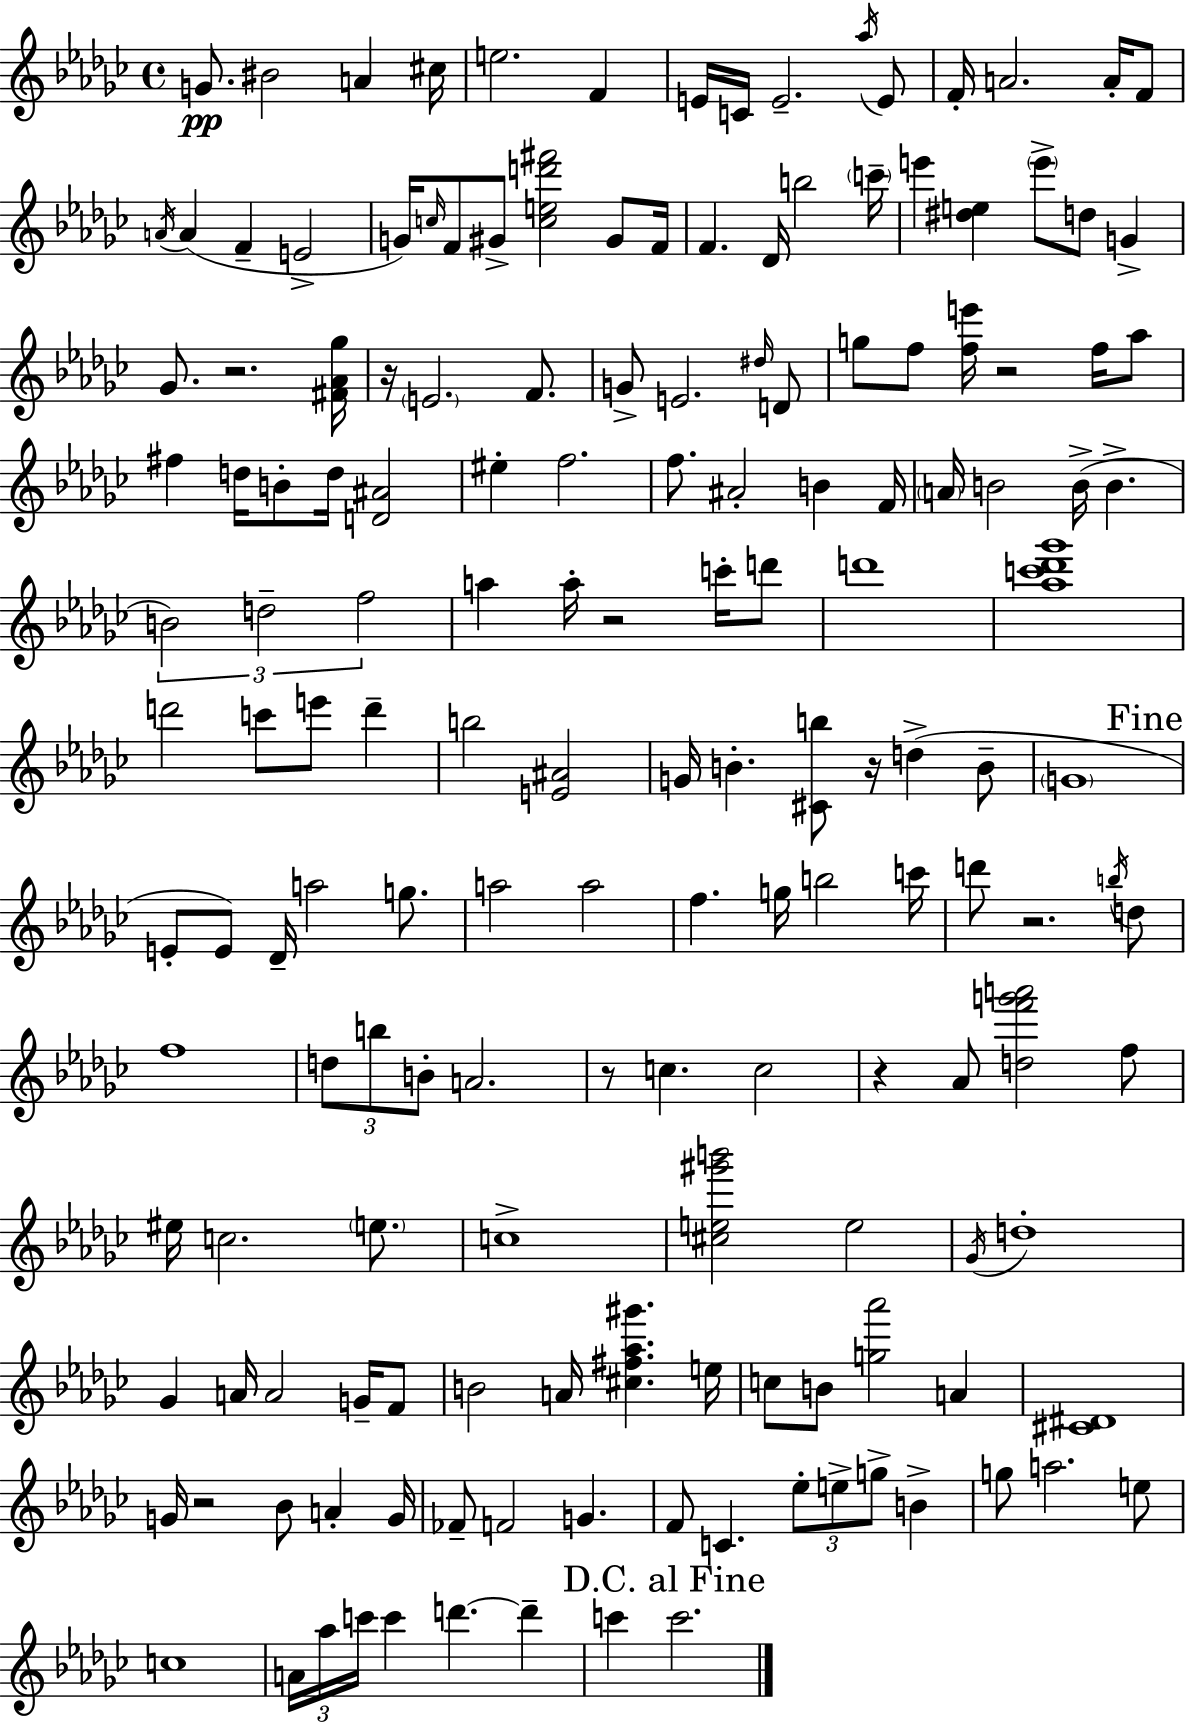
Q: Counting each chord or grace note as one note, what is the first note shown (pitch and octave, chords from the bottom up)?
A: G4